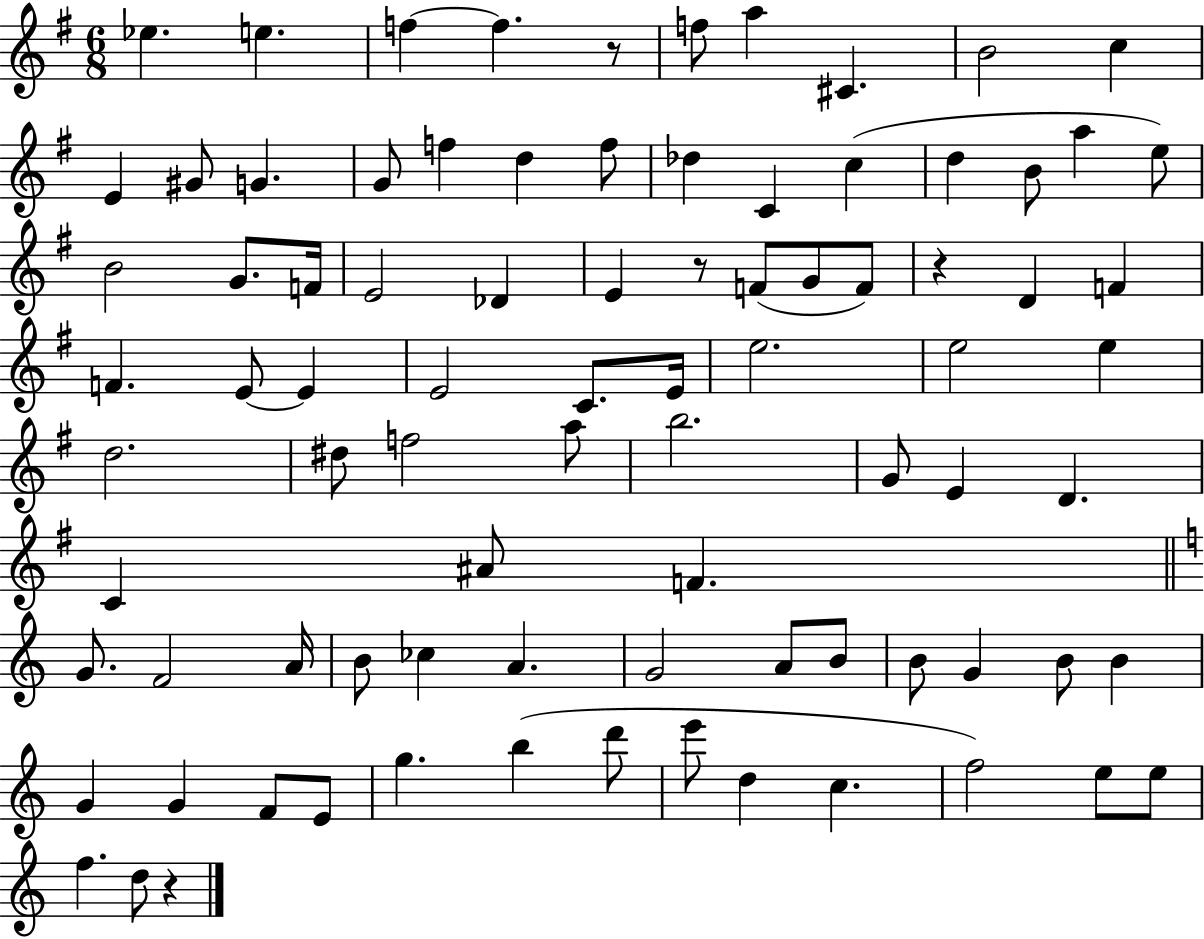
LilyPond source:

{
  \clef treble
  \numericTimeSignature
  \time 6/8
  \key g \major
  ees''4. e''4. | f''4~ f''4. r8 | f''8 a''4 cis'4. | b'2 c''4 | \break e'4 gis'8 g'4. | g'8 f''4 d''4 f''8 | des''4 c'4 c''4( | d''4 b'8 a''4 e''8) | \break b'2 g'8. f'16 | e'2 des'4 | e'4 r8 f'8( g'8 f'8) | r4 d'4 f'4 | \break f'4. e'8~ e'4 | e'2 c'8. e'16 | e''2. | e''2 e''4 | \break d''2. | dis''8 f''2 a''8 | b''2. | g'8 e'4 d'4. | \break c'4 ais'8 f'4. | \bar "||" \break \key c \major g'8. f'2 a'16 | b'8 ces''4 a'4. | g'2 a'8 b'8 | b'8 g'4 b'8 b'4 | \break g'4 g'4 f'8 e'8 | g''4. b''4( d'''8 | e'''8 d''4 c''4. | f''2) e''8 e''8 | \break f''4. d''8 r4 | \bar "|."
}